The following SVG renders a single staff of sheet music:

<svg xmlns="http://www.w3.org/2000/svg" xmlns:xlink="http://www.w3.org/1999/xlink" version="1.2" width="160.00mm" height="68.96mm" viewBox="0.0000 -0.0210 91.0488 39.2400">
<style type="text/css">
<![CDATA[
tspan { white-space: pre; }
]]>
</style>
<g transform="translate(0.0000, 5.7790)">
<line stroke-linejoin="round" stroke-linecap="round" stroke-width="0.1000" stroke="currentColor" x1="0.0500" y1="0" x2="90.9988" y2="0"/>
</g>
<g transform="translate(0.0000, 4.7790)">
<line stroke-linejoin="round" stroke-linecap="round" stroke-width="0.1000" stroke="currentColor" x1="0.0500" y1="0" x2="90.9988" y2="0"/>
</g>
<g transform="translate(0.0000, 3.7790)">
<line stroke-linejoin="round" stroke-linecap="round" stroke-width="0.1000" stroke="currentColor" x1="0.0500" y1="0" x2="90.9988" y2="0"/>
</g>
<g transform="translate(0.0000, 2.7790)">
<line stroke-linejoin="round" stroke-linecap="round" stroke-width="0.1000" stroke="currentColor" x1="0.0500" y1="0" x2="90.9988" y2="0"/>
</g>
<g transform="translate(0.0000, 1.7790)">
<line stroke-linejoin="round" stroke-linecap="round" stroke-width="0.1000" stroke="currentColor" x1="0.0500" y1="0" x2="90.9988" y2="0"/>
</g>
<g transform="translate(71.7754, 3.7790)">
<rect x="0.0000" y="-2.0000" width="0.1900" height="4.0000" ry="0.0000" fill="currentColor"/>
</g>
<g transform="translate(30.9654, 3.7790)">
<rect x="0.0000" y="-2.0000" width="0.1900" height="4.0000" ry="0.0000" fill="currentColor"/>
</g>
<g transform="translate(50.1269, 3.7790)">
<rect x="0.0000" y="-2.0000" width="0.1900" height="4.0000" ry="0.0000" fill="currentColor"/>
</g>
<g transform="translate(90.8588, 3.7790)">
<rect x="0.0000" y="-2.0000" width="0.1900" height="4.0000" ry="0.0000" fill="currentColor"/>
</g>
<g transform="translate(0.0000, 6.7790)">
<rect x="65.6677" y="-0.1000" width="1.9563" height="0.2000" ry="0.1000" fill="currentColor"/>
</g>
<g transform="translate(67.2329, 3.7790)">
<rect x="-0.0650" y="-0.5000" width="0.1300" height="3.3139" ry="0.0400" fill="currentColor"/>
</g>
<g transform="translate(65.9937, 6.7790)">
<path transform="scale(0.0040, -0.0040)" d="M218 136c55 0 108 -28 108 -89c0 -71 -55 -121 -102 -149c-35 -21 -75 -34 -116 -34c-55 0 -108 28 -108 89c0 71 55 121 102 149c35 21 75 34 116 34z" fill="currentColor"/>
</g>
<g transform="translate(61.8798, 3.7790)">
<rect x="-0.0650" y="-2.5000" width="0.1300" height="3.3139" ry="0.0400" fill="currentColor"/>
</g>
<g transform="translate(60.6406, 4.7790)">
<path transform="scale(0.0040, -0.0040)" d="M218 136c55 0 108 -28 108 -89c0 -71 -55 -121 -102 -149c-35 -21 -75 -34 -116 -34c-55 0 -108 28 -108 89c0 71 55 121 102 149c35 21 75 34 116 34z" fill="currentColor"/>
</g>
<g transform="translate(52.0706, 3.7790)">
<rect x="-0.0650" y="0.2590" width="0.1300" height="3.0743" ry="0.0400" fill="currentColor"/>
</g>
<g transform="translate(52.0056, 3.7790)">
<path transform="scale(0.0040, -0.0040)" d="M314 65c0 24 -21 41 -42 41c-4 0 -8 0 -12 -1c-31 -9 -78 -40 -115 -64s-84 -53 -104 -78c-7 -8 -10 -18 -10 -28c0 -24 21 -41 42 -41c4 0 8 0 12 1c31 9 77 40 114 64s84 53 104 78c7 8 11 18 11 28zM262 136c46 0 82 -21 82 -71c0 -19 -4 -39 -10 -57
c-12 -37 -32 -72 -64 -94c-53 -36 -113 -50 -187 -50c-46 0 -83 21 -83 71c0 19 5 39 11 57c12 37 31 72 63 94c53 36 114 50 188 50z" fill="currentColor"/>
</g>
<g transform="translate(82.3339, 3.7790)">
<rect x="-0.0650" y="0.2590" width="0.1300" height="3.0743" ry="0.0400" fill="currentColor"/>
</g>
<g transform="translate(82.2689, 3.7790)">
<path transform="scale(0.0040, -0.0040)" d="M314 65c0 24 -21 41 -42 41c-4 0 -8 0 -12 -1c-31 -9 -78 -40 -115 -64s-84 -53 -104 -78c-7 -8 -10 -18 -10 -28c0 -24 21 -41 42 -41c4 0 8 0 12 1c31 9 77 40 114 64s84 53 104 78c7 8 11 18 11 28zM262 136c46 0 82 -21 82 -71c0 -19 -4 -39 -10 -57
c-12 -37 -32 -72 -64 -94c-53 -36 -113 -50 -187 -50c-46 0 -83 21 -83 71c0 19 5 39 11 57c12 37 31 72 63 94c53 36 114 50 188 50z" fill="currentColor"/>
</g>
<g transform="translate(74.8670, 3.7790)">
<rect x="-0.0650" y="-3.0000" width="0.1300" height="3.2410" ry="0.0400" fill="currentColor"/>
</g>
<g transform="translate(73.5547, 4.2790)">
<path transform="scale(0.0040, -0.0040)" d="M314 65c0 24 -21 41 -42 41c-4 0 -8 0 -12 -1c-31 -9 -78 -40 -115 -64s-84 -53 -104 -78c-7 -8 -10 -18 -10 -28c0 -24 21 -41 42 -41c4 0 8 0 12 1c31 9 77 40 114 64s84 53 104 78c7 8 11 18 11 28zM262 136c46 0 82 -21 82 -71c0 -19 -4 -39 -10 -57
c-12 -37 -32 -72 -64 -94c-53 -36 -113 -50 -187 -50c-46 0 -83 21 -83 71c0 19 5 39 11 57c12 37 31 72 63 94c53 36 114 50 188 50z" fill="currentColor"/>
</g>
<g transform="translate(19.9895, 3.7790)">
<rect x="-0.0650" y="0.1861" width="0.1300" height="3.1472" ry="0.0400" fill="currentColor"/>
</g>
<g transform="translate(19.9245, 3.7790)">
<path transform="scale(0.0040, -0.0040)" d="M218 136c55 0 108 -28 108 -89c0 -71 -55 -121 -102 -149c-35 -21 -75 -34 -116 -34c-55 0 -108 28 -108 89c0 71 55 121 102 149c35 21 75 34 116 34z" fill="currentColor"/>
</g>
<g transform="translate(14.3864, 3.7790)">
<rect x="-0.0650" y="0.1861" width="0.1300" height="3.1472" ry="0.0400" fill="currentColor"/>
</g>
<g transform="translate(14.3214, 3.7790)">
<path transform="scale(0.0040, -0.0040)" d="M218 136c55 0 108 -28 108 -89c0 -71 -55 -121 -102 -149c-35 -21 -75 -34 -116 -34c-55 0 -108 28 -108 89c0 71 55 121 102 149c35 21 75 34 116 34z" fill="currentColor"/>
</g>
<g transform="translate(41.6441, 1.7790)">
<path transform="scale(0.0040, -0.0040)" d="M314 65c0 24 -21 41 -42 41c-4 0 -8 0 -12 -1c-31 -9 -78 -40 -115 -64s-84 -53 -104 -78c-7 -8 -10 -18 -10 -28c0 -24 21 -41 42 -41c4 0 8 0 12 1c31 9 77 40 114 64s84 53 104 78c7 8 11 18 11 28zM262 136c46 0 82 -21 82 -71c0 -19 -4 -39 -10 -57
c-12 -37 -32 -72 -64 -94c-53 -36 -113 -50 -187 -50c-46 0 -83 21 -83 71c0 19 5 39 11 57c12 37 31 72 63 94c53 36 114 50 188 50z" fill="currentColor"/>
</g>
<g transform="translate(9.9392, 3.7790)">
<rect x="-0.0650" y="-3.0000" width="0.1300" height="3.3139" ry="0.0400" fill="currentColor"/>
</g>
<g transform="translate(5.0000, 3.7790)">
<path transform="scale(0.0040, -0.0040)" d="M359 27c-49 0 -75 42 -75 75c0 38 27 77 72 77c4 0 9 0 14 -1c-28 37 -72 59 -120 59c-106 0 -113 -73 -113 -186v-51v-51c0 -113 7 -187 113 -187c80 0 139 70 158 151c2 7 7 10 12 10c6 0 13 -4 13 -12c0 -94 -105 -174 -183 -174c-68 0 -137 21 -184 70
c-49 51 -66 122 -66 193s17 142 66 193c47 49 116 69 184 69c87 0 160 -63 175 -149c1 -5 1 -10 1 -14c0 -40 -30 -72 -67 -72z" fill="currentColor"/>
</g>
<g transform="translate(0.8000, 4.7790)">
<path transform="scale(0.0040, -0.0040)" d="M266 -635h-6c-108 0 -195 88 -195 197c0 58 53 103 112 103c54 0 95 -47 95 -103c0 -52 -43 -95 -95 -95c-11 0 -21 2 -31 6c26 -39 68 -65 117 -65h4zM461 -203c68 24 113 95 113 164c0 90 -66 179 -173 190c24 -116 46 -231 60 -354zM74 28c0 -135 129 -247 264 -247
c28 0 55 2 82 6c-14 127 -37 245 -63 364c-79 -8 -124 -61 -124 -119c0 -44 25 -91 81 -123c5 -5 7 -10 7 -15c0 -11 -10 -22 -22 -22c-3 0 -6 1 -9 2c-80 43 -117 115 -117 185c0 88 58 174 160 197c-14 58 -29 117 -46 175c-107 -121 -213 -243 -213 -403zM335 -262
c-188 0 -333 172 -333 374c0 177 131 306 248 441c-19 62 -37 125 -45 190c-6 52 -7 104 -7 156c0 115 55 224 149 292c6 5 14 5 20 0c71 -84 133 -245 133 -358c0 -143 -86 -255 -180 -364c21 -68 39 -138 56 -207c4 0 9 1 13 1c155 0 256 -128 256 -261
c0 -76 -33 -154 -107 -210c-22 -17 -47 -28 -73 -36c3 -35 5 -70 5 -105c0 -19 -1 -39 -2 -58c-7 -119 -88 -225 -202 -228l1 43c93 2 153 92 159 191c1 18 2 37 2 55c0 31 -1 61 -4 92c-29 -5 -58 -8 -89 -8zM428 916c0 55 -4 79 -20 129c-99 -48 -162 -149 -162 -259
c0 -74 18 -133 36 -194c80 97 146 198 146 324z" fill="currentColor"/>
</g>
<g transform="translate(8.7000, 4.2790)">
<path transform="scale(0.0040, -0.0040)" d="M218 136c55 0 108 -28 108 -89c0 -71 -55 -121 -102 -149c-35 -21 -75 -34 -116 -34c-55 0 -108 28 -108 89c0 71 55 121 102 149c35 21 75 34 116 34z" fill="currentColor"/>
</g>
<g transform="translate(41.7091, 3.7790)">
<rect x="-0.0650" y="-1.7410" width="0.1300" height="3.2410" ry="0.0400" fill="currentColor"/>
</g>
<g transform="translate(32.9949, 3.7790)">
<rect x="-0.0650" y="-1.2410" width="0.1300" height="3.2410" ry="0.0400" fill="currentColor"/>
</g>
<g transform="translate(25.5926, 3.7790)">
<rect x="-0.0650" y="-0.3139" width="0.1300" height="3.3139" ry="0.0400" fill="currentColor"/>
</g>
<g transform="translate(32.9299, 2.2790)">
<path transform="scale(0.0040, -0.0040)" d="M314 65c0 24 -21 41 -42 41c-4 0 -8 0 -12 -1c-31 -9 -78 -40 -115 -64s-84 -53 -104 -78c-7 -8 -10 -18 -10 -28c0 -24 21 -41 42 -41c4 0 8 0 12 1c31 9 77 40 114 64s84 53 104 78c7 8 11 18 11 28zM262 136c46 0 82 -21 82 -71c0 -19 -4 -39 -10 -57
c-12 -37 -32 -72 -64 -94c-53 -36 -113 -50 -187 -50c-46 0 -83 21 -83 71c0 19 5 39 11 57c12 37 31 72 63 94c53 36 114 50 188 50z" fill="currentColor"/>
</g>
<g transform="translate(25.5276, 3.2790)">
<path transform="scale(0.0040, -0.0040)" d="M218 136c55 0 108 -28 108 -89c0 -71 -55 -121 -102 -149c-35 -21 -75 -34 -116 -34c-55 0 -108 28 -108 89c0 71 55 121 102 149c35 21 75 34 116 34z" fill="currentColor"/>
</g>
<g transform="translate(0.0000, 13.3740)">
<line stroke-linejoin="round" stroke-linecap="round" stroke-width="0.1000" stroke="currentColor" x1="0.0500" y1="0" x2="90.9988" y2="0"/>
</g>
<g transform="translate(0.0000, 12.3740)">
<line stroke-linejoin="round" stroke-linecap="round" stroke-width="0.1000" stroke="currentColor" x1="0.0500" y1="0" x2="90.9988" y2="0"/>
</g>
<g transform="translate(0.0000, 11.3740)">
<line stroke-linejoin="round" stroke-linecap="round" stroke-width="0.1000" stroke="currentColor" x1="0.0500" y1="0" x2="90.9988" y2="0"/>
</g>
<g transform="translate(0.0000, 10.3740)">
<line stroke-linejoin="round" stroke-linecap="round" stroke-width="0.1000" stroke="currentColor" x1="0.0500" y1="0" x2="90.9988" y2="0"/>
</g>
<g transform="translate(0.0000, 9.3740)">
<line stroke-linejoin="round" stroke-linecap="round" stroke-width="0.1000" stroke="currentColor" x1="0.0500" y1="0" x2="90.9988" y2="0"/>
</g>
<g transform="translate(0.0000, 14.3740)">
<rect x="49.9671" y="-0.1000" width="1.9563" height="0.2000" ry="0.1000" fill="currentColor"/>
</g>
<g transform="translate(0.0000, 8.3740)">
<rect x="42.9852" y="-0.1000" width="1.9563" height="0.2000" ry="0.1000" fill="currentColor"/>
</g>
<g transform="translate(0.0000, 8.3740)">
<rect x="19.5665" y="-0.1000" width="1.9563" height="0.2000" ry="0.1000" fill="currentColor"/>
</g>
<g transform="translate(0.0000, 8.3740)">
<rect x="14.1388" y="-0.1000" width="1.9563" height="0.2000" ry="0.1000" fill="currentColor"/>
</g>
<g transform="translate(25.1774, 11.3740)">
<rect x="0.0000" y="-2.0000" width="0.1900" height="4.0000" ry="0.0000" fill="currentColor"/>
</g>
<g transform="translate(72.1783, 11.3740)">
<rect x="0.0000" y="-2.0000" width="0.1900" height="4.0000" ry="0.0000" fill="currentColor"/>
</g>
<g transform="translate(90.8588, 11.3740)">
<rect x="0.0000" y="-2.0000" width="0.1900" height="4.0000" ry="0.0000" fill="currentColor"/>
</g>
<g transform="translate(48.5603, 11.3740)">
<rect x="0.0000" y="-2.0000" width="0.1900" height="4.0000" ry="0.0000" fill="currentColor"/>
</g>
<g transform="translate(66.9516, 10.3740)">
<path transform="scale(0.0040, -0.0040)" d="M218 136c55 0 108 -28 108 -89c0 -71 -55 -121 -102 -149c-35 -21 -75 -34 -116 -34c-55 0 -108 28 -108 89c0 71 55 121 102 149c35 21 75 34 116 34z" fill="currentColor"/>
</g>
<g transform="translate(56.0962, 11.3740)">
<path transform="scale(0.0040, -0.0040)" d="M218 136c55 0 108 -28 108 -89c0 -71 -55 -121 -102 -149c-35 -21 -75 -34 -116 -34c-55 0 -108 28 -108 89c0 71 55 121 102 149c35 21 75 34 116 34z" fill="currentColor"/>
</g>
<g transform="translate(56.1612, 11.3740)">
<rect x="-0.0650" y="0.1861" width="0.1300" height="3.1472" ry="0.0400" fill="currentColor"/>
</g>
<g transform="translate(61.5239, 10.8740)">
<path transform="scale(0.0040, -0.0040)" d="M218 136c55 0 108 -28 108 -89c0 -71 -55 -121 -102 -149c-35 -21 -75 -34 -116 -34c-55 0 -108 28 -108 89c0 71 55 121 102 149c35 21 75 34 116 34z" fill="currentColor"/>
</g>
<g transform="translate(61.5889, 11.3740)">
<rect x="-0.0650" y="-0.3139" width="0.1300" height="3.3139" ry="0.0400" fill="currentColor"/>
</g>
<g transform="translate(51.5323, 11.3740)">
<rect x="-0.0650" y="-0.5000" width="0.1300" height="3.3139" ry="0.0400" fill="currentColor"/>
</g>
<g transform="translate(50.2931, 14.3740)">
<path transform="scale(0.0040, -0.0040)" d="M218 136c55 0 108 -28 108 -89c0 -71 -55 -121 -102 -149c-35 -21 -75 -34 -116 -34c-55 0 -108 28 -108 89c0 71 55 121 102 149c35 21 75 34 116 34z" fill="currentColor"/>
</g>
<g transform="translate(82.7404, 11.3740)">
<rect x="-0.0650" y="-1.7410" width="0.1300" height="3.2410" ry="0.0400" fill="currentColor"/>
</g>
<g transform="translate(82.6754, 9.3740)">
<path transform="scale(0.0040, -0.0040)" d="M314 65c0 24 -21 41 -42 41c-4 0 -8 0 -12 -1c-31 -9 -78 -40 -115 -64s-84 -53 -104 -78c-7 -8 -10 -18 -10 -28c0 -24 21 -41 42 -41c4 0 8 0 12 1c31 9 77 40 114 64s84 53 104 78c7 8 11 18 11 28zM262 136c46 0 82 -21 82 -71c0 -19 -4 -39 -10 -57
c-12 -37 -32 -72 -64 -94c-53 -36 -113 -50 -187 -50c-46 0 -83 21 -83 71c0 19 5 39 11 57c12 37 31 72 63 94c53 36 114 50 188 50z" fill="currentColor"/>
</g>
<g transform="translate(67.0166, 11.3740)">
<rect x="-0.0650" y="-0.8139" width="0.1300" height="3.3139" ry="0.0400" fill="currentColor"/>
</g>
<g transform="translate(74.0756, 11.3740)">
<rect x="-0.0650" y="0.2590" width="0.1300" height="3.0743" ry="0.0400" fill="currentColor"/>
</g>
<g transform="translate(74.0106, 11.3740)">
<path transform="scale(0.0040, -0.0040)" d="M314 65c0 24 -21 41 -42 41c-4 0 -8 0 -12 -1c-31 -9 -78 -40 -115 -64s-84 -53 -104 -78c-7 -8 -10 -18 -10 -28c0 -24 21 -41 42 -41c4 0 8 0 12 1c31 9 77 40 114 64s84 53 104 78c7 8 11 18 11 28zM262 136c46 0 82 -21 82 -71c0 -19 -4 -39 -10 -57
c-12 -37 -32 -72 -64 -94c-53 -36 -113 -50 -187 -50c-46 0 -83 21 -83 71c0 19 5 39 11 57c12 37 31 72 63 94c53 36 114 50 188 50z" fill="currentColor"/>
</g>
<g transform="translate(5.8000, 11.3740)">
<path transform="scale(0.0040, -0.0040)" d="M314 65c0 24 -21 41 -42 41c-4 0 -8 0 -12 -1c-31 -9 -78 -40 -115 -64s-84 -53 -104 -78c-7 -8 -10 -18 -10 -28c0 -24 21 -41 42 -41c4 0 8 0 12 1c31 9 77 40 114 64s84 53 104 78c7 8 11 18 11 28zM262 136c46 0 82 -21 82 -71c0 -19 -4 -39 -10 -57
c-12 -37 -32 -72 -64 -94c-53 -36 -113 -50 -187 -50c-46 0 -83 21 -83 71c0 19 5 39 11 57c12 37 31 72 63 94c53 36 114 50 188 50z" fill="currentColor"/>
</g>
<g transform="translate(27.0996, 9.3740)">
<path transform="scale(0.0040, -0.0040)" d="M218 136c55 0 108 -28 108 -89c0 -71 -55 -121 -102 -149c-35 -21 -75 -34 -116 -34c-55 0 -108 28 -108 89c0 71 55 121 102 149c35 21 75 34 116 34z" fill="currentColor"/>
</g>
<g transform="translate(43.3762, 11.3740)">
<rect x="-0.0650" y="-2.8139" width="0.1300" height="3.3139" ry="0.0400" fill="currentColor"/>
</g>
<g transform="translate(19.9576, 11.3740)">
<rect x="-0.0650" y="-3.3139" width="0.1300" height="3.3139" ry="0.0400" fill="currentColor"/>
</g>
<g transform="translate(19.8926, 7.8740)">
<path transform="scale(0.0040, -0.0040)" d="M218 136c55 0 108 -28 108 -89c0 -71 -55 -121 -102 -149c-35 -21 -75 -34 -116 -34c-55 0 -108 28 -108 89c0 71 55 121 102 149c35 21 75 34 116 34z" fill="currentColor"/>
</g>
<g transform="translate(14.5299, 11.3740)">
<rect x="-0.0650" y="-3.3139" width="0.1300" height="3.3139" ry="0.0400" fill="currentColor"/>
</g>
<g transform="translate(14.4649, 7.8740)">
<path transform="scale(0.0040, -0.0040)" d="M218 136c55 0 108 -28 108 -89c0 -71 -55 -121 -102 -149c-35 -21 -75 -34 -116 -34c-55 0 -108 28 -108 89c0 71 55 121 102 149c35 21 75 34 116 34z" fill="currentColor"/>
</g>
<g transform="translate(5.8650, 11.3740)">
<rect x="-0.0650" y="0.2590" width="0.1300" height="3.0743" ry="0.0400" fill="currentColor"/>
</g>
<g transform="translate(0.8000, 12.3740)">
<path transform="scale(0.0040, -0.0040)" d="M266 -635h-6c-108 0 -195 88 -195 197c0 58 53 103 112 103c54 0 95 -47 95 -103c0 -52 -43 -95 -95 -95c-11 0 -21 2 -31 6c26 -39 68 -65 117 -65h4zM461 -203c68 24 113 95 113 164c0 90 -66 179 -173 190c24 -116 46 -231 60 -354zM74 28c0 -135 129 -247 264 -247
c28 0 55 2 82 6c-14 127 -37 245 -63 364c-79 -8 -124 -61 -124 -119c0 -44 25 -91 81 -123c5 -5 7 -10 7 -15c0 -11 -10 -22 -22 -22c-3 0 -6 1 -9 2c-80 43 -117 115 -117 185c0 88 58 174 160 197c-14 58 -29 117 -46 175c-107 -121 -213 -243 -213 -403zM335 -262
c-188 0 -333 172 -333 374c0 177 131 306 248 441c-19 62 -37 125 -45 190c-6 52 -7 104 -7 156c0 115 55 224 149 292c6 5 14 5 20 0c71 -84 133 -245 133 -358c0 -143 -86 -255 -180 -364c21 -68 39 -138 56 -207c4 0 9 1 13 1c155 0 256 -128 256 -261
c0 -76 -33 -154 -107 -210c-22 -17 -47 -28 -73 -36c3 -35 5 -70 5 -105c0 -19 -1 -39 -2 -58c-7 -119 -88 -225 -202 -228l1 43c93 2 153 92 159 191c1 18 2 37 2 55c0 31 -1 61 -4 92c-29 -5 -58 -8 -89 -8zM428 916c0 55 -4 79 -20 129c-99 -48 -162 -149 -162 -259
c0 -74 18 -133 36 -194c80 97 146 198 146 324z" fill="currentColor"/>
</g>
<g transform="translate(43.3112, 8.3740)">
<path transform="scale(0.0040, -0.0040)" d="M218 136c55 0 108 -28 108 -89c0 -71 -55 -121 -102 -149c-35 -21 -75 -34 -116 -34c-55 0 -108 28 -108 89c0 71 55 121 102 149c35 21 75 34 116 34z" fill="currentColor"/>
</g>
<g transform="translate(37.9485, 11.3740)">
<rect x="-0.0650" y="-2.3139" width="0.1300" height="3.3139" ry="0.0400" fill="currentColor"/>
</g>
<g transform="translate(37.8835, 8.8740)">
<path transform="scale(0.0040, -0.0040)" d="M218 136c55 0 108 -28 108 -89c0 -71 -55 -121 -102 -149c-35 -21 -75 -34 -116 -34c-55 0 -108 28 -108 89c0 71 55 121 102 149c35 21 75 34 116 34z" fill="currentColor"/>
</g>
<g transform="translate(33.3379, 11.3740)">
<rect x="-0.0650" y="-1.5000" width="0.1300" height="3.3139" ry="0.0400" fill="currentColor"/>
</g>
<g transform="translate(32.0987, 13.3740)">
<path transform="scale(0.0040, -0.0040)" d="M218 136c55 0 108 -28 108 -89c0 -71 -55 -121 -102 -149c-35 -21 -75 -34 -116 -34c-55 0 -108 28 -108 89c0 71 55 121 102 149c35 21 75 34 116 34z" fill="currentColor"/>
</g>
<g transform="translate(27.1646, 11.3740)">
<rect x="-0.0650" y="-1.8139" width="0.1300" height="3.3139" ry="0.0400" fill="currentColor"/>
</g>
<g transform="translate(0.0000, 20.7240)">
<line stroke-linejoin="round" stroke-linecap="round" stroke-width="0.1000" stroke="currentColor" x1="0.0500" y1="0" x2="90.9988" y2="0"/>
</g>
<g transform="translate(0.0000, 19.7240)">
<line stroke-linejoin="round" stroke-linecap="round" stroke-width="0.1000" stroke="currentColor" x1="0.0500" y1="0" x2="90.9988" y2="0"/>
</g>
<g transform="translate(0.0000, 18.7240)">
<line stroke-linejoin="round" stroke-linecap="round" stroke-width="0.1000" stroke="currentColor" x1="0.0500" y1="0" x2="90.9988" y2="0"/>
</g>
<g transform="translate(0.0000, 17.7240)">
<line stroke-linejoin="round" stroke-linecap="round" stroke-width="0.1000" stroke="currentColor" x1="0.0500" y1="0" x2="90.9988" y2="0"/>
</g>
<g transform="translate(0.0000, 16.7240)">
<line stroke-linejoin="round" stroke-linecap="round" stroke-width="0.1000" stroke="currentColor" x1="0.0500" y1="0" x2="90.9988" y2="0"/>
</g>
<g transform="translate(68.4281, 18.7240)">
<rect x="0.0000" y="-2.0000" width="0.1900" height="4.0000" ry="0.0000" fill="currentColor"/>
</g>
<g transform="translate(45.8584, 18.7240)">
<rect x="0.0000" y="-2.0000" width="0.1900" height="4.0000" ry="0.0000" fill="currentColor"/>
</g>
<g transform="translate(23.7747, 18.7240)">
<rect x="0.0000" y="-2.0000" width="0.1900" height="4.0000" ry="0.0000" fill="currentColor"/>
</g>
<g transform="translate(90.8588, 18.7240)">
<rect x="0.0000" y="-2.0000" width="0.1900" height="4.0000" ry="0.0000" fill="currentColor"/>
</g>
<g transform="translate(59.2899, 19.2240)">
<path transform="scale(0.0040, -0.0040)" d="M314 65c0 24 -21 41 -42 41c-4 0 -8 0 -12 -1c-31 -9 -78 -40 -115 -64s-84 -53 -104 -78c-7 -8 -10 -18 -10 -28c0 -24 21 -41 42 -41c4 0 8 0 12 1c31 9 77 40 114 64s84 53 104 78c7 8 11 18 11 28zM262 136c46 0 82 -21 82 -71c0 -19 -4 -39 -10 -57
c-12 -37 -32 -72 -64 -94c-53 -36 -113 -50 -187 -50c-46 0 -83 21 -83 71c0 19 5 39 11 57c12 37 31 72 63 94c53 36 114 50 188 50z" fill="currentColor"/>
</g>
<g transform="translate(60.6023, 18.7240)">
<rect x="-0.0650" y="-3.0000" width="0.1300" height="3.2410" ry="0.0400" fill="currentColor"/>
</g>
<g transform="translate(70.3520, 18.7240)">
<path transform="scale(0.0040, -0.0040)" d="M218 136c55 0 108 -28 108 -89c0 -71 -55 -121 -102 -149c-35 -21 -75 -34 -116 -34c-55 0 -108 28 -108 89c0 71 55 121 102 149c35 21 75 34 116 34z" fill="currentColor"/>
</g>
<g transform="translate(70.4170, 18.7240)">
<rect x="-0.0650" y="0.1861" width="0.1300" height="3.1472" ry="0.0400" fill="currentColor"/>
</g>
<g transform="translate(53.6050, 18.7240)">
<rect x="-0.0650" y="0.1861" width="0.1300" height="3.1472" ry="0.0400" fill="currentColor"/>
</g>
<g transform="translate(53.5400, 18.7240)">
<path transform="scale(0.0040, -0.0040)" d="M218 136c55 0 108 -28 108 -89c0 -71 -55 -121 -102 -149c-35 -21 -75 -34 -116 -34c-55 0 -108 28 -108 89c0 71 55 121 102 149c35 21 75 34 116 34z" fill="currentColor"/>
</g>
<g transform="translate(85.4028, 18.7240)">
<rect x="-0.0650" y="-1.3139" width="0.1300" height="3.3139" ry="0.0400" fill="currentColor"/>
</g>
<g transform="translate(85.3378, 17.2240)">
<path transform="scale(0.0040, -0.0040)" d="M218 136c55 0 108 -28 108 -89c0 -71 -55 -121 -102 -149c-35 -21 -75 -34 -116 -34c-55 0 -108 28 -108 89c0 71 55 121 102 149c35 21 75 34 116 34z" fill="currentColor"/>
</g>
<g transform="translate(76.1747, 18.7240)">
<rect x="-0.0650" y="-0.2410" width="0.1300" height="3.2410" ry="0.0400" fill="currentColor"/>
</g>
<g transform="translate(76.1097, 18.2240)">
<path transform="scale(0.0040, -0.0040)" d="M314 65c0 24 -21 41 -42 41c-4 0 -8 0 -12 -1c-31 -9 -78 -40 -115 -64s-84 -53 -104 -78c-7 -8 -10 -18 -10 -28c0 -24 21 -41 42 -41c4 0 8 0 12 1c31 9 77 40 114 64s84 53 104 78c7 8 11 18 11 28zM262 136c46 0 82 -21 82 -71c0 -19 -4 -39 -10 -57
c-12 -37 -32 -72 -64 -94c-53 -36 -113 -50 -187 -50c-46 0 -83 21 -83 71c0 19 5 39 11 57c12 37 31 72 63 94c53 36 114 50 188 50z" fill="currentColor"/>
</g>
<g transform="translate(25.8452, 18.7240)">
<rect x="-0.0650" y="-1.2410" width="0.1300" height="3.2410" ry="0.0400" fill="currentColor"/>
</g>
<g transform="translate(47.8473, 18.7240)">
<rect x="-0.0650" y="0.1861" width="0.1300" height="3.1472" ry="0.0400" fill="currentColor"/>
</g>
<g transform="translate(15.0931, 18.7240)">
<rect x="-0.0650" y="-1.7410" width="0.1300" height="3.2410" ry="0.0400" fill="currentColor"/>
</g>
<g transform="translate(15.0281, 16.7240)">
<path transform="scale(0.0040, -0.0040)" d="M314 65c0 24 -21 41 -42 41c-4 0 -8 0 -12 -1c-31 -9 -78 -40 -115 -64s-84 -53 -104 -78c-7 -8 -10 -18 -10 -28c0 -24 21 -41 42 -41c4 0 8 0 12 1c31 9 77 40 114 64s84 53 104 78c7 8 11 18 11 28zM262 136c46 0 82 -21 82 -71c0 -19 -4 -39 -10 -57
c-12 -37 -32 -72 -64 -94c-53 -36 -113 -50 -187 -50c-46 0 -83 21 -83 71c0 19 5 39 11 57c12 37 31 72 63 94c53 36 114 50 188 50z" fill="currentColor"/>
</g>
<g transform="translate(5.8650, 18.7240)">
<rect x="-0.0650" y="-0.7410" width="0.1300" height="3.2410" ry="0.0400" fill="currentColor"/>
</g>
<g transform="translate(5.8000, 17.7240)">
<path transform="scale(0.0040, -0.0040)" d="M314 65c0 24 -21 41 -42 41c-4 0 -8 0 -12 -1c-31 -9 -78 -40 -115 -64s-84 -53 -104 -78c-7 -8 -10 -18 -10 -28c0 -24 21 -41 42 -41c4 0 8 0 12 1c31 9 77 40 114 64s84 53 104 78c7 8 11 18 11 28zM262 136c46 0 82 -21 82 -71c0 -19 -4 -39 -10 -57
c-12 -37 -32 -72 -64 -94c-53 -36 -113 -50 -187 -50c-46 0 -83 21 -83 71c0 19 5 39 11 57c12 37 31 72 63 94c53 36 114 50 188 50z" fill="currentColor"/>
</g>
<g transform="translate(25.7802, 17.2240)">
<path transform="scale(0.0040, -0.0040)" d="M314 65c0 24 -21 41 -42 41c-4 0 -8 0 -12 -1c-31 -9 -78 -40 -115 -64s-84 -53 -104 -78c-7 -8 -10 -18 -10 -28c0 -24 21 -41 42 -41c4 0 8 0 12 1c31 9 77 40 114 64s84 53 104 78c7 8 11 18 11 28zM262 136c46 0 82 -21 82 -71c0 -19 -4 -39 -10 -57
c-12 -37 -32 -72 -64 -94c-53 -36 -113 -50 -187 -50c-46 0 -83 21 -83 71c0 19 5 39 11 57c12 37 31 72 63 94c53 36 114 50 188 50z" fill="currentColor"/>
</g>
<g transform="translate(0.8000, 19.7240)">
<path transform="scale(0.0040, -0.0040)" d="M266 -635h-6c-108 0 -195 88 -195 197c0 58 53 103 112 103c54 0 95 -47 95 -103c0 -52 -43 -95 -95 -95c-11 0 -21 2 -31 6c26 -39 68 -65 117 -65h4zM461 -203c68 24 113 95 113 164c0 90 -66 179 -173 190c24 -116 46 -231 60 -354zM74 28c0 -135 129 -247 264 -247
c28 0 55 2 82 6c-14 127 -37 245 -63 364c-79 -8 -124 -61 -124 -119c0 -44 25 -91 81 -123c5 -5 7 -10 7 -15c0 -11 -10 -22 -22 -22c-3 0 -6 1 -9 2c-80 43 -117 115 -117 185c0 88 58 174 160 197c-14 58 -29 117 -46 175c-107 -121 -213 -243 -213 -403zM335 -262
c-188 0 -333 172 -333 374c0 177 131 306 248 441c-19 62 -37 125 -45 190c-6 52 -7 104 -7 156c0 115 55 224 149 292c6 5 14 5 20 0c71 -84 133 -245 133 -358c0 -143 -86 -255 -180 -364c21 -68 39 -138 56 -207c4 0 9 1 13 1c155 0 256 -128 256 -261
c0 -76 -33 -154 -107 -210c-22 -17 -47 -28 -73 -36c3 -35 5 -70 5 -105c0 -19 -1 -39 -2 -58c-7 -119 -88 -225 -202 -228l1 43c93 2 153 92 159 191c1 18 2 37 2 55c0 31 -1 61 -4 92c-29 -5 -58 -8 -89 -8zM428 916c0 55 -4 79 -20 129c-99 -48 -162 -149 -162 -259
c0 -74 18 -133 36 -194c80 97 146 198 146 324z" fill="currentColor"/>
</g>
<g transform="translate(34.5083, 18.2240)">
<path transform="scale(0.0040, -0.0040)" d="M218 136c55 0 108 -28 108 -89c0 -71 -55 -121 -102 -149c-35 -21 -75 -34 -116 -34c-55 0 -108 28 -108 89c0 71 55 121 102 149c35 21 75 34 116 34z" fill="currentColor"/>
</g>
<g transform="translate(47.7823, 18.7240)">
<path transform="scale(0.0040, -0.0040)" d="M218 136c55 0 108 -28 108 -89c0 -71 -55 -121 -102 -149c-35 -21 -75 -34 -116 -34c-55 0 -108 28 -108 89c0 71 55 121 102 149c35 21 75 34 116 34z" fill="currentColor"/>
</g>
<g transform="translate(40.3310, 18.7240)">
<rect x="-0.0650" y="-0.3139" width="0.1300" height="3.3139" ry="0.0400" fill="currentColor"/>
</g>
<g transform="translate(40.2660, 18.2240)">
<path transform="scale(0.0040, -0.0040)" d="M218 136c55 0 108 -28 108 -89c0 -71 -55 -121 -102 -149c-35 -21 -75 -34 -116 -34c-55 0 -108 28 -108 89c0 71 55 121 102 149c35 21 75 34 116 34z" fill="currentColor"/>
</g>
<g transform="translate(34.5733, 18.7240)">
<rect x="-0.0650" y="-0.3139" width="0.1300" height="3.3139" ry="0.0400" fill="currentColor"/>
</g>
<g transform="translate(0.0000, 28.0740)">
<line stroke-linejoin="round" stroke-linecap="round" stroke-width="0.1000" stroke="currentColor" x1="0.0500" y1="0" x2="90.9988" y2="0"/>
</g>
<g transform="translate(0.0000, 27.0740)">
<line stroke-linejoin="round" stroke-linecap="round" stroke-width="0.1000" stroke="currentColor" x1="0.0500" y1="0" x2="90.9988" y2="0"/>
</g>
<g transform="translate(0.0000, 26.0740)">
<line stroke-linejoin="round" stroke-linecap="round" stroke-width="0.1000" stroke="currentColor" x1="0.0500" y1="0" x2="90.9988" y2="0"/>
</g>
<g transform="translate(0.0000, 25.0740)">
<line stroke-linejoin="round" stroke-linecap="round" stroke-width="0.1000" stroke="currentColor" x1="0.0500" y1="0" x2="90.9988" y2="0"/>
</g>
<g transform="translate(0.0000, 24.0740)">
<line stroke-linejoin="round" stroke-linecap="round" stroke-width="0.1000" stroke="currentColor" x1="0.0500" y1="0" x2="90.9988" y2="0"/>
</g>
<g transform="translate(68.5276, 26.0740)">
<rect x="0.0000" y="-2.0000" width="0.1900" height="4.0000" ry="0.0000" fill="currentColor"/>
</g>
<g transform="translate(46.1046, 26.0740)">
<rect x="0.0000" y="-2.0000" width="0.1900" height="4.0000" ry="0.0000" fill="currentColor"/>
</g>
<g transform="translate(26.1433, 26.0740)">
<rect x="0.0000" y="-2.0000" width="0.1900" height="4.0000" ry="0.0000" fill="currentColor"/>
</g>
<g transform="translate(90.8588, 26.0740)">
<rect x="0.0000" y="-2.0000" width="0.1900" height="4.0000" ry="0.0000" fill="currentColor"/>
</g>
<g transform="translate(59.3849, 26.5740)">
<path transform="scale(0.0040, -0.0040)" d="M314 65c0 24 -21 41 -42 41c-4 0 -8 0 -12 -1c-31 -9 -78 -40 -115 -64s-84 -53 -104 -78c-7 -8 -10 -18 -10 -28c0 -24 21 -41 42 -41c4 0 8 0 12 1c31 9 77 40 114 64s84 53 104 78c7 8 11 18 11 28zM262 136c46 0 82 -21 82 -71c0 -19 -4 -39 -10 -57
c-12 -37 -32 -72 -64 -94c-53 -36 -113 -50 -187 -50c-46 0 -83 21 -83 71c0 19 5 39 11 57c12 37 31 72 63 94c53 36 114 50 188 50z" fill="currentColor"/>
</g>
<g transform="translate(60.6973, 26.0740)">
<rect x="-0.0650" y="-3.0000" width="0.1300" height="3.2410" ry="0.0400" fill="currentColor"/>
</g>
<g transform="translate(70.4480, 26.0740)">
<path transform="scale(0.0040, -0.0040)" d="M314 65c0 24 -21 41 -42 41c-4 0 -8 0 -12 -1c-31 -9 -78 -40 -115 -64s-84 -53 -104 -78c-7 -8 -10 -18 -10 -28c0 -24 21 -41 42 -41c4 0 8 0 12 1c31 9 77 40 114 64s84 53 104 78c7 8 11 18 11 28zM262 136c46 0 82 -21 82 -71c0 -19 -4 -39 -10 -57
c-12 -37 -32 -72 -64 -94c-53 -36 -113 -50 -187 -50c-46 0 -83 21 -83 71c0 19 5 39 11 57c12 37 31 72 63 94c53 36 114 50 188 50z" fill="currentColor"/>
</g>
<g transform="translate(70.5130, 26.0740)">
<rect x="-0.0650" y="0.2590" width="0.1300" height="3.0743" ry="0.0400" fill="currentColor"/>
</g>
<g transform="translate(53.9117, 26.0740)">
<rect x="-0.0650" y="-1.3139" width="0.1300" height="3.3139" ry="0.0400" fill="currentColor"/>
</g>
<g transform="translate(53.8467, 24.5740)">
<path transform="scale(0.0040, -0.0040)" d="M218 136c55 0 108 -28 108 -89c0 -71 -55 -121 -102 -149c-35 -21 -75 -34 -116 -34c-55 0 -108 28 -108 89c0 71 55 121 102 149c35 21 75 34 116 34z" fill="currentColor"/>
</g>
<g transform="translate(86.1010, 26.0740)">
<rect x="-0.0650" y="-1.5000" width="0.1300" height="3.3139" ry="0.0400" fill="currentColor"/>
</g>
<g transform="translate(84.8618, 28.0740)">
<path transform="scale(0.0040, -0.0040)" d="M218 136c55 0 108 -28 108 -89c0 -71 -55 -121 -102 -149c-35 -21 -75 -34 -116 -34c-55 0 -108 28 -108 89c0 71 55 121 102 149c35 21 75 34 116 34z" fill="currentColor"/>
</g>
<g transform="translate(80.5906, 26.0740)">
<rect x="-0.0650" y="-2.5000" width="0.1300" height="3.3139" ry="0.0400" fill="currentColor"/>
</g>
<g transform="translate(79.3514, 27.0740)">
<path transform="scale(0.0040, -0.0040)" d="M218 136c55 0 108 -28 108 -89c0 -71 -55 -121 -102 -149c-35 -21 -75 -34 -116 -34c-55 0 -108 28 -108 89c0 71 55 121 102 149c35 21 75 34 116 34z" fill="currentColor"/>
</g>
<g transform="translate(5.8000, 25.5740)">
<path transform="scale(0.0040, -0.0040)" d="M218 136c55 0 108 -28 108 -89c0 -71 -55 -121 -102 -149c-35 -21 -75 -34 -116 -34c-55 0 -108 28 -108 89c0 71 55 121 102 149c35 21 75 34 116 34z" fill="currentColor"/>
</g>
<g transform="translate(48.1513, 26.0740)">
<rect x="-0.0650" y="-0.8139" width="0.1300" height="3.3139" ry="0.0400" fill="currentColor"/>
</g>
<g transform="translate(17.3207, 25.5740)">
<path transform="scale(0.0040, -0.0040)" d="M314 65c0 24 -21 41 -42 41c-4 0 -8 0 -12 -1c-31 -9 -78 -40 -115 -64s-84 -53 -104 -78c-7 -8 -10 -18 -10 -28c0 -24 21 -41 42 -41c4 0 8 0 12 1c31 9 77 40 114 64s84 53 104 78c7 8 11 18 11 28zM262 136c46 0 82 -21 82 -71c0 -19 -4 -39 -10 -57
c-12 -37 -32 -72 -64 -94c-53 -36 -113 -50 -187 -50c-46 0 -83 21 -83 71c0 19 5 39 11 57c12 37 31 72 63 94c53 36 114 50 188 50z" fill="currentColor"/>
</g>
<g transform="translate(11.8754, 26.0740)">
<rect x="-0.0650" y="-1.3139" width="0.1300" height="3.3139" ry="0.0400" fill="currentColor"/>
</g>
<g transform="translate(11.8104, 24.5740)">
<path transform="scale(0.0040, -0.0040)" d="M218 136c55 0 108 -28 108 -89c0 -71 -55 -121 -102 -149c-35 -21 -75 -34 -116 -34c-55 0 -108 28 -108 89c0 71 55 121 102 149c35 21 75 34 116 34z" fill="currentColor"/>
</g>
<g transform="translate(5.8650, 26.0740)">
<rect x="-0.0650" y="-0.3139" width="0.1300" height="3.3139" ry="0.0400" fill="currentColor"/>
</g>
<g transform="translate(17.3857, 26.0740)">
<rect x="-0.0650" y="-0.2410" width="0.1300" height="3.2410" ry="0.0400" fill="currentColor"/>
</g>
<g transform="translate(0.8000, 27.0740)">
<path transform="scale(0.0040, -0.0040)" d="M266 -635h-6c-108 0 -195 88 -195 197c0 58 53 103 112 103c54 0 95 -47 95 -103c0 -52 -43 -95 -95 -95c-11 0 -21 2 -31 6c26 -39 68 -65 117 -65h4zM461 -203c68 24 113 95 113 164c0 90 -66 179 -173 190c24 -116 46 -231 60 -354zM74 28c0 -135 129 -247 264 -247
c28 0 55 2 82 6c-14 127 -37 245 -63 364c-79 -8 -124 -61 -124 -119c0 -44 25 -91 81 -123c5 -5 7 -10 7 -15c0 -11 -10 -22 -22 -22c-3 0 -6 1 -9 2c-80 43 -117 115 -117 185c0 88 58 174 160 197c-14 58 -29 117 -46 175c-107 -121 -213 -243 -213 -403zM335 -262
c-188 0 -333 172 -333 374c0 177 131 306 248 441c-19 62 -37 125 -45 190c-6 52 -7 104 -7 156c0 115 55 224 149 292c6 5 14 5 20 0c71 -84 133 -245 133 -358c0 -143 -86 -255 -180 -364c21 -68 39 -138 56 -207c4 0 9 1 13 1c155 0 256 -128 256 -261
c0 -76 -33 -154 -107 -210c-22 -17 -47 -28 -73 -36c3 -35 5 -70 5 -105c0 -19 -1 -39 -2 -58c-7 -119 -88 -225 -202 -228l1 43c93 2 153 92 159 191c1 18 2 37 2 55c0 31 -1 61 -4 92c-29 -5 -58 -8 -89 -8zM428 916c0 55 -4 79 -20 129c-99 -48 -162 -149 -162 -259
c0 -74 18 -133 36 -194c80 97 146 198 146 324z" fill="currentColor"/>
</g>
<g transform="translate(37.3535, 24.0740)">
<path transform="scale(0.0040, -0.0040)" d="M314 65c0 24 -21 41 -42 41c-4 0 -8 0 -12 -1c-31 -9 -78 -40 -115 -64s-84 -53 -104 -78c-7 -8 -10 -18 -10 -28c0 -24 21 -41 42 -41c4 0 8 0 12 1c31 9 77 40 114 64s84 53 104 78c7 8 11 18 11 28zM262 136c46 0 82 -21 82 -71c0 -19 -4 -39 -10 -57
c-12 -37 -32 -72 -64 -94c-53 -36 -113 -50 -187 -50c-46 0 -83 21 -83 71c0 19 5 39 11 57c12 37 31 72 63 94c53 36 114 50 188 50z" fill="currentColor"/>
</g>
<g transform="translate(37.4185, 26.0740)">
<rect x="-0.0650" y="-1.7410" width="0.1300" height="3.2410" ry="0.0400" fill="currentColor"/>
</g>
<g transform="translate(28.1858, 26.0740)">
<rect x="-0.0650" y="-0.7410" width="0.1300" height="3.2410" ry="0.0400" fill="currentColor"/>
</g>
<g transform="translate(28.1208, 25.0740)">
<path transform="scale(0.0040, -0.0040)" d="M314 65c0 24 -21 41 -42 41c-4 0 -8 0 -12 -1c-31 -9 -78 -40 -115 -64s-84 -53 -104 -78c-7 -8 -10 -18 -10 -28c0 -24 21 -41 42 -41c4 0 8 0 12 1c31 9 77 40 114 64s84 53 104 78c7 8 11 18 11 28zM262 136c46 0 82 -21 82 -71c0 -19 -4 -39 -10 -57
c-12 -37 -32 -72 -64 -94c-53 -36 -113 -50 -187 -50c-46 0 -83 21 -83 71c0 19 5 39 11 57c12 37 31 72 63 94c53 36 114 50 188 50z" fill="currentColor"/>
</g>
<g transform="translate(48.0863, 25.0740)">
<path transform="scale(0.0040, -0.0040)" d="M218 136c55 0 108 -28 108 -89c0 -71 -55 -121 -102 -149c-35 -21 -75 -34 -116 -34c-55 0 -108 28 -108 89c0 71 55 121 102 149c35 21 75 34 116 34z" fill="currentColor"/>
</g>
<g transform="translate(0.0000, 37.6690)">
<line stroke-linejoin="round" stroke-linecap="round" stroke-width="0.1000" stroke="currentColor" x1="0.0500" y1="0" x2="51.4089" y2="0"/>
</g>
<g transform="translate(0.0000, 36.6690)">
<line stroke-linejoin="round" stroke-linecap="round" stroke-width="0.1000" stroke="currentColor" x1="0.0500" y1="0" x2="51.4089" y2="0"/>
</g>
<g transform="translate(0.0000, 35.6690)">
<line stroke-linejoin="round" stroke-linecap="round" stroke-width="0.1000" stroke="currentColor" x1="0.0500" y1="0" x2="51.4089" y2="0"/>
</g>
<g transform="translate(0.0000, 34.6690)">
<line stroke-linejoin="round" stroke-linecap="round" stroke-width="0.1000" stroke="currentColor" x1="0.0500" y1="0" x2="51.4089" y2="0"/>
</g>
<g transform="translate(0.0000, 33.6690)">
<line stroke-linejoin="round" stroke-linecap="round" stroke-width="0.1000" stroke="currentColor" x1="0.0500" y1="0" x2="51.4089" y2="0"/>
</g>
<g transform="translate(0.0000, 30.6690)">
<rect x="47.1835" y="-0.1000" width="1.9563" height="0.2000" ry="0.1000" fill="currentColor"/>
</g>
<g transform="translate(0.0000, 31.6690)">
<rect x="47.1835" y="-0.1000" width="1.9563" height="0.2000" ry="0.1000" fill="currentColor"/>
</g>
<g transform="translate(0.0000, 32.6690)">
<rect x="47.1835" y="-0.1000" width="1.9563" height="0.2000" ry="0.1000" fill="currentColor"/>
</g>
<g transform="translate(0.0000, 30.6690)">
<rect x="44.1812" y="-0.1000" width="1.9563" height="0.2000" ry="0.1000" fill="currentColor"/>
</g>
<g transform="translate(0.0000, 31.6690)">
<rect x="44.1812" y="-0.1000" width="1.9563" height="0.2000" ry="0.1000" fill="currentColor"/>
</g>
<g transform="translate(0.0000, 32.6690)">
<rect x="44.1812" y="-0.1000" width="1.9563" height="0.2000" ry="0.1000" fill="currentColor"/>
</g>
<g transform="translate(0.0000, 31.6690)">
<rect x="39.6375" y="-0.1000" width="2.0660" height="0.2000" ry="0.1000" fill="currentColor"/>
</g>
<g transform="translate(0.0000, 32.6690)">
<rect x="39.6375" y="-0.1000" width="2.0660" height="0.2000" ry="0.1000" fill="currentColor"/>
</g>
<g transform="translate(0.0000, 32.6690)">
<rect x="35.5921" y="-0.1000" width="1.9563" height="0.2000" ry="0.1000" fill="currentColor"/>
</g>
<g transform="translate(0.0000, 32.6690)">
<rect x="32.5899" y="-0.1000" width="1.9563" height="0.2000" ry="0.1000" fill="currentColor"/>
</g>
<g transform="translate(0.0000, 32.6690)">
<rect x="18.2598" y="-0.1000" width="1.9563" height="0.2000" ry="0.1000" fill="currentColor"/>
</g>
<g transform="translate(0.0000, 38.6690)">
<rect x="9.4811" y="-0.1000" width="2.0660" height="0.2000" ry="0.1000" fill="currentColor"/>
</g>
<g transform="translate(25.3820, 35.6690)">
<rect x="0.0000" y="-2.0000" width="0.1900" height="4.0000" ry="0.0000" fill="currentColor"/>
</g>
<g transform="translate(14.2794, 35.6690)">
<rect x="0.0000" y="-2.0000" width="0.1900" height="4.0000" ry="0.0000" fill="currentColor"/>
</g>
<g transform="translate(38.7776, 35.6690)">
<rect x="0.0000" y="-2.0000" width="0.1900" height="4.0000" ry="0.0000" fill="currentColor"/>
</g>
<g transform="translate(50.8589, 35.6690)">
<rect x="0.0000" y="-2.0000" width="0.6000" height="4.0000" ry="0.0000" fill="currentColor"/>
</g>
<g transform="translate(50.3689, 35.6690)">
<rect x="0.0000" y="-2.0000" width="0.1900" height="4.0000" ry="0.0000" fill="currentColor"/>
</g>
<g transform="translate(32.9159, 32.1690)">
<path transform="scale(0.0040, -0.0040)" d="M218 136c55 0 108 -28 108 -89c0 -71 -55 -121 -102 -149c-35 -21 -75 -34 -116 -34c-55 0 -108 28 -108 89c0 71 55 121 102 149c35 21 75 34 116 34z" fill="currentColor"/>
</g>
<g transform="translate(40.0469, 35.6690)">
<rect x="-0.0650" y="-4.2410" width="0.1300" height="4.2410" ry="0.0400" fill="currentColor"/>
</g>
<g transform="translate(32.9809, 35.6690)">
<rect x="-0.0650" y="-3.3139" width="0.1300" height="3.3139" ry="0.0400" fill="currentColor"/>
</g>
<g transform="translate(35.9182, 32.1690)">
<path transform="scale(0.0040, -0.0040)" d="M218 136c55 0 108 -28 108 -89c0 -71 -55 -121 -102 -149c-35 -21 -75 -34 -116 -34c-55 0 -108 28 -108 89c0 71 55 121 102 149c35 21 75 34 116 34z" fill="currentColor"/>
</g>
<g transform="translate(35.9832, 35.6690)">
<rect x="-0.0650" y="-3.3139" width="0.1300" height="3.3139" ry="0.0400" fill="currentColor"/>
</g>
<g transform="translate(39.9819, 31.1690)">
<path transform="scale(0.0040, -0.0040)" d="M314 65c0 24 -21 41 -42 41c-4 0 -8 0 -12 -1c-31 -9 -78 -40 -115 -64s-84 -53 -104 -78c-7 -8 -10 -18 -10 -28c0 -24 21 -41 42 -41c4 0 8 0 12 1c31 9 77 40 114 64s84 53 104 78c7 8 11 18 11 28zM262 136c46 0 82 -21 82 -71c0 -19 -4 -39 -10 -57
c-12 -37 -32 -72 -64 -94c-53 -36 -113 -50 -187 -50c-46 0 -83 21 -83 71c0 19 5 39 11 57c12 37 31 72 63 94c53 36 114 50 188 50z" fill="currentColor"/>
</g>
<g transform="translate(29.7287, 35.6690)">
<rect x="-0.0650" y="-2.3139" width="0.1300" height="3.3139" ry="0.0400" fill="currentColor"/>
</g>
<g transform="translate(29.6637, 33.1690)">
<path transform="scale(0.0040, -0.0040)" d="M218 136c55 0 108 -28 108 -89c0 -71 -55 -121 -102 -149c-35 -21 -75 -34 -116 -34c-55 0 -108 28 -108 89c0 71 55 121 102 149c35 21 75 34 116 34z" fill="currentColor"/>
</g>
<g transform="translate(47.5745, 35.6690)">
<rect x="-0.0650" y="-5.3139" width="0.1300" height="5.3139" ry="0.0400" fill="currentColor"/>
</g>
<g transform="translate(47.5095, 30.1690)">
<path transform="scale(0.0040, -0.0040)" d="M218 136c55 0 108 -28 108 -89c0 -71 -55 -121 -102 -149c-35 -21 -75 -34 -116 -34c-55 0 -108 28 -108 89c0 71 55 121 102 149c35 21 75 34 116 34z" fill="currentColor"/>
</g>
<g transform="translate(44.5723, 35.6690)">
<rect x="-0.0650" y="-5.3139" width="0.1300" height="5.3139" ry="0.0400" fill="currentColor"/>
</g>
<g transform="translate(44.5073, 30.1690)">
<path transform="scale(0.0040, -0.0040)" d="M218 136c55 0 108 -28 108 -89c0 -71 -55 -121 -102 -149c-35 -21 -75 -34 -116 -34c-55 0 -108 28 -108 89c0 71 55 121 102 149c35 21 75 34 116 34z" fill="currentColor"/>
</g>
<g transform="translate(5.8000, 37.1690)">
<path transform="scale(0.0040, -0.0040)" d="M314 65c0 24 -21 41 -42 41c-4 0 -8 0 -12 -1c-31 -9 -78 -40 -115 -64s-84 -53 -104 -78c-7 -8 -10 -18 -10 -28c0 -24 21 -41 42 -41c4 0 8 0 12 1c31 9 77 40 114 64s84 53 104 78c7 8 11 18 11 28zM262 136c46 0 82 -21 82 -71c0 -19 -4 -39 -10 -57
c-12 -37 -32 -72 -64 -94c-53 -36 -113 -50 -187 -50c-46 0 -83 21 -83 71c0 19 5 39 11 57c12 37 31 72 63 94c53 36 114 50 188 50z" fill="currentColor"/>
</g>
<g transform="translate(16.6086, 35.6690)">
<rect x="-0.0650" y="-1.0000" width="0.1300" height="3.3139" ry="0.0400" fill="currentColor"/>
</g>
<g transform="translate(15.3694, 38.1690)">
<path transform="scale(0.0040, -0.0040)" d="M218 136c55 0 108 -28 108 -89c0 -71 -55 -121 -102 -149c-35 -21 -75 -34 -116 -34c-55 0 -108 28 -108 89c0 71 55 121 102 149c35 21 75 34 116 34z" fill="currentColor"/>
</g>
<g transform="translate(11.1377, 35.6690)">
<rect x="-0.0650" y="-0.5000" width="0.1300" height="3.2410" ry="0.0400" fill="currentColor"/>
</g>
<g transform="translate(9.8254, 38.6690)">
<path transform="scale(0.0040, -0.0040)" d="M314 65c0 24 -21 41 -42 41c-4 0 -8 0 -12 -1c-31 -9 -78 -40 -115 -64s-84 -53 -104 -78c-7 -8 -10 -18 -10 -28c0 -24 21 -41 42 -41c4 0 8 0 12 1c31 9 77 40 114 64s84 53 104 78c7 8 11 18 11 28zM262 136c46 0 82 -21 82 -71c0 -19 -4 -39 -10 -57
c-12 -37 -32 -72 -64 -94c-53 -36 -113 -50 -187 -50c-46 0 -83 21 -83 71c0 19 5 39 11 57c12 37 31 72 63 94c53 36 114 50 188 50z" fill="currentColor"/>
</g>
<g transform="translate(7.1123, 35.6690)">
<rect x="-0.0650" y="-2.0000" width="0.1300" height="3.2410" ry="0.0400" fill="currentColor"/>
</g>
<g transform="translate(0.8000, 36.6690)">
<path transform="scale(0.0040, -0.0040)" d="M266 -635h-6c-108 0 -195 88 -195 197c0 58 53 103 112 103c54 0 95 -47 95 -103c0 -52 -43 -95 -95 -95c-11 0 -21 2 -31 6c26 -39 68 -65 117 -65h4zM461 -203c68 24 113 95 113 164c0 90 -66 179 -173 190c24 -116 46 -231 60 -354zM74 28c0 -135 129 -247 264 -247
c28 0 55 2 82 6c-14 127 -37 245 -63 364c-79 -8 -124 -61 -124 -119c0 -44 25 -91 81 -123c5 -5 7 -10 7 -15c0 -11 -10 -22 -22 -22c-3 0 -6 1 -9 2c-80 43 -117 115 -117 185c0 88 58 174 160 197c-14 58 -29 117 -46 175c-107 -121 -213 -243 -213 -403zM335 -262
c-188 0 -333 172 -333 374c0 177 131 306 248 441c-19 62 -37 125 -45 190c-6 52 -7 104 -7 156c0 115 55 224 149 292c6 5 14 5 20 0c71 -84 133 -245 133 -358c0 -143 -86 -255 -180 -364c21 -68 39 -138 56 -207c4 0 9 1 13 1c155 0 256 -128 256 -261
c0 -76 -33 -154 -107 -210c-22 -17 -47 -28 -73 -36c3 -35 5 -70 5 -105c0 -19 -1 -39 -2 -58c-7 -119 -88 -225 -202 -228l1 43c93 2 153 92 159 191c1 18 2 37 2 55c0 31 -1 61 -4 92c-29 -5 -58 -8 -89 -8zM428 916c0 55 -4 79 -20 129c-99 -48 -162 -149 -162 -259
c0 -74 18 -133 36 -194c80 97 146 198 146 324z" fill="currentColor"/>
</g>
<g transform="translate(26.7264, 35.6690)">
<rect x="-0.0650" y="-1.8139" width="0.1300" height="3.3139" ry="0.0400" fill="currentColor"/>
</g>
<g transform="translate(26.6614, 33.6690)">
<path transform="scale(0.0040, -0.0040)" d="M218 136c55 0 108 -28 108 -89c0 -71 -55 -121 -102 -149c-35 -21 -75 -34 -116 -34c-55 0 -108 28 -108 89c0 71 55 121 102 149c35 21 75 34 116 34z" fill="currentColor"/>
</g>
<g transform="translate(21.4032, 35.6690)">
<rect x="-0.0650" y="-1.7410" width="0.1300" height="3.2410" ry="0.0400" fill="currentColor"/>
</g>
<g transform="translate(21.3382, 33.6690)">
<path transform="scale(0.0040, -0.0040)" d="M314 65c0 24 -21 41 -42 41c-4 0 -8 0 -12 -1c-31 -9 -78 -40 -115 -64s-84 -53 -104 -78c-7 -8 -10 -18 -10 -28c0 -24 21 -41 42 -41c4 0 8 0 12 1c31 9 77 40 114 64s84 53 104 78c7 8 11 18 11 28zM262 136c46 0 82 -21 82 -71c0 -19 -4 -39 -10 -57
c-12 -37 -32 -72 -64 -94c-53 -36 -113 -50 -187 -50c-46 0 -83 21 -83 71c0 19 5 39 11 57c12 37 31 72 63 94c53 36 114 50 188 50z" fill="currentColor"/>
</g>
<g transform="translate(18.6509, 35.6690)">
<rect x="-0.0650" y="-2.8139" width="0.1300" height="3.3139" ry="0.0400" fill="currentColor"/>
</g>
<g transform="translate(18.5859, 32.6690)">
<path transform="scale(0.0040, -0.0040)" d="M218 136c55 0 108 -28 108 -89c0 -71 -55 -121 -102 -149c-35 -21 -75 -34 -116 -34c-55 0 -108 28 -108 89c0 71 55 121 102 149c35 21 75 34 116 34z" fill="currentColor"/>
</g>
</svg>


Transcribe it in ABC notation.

X:1
T:
M:C
L:1/8
K:C
A2 B2 B2 c2 | e4 f4 | B4 G2 C2 | A4 B4 |
B4 b2 b2 | f2 E2 g2 a2 | C2 B2 c2 d2 | B4 f4 |
d4 f4 | e4 c2 c2 | B2 B2 A4 | B2 c4 e2 |
c2 e2 c4 | d4 f4 | d2 e2 A4 | B4 G2 E2 |
F4 C4 | D2 a2 f4 | f2 g2 b2 b2 | d'4 f'2 f'2 |]